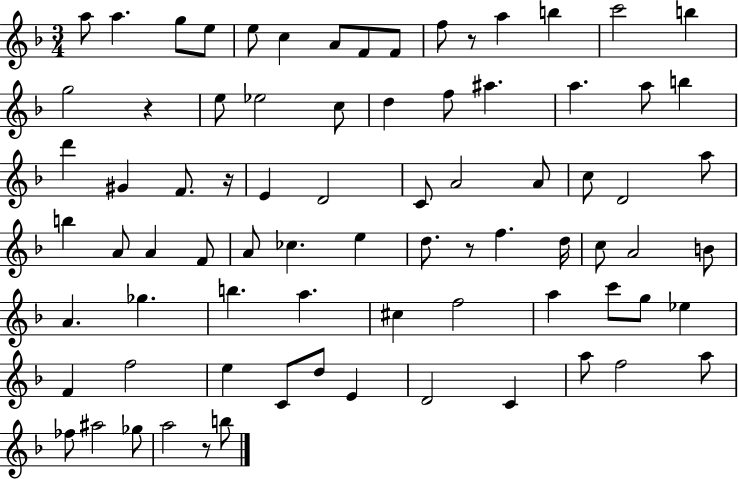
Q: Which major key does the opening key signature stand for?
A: F major